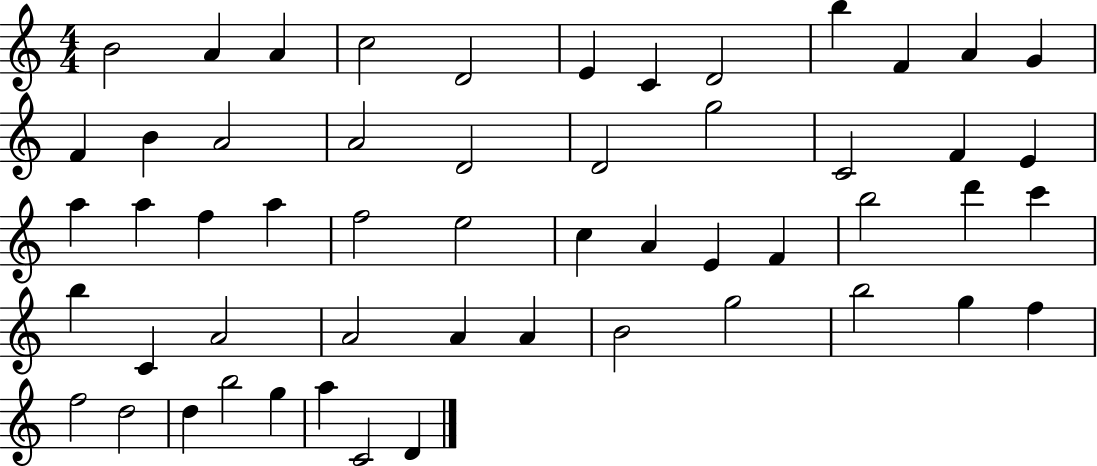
B4/h A4/q A4/q C5/h D4/h E4/q C4/q D4/h B5/q F4/q A4/q G4/q F4/q B4/q A4/h A4/h D4/h D4/h G5/h C4/h F4/q E4/q A5/q A5/q F5/q A5/q F5/h E5/h C5/q A4/q E4/q F4/q B5/h D6/q C6/q B5/q C4/q A4/h A4/h A4/q A4/q B4/h G5/h B5/h G5/q F5/q F5/h D5/h D5/q B5/h G5/q A5/q C4/h D4/q